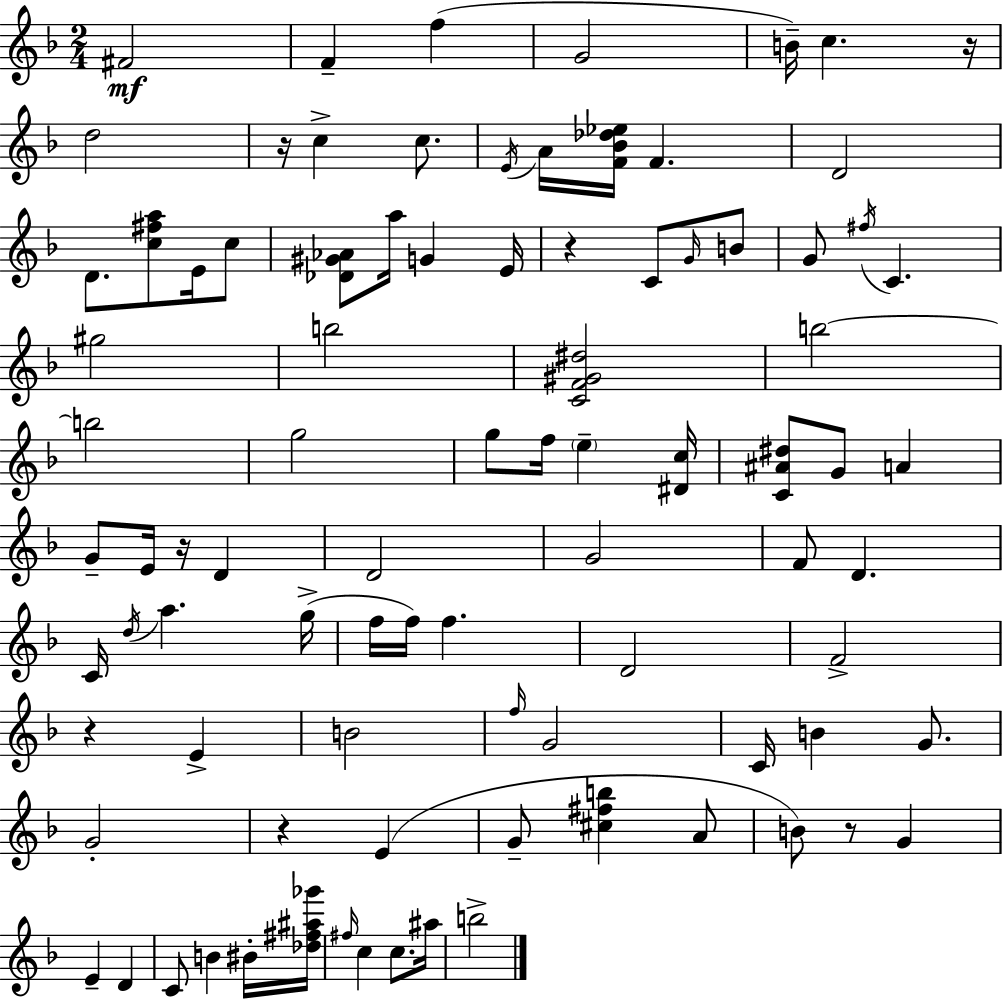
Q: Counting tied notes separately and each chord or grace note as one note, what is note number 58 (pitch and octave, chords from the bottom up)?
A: E4